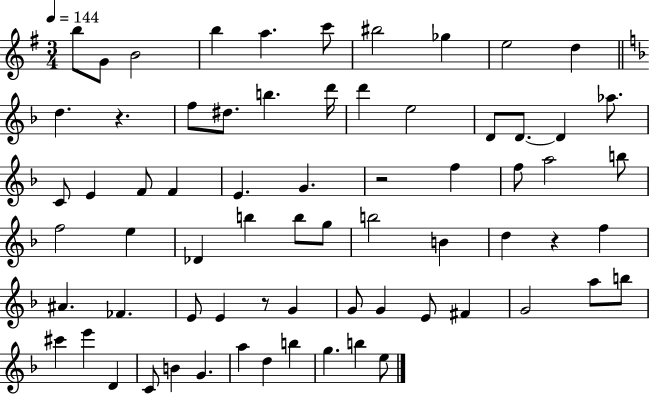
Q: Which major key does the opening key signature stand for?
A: G major